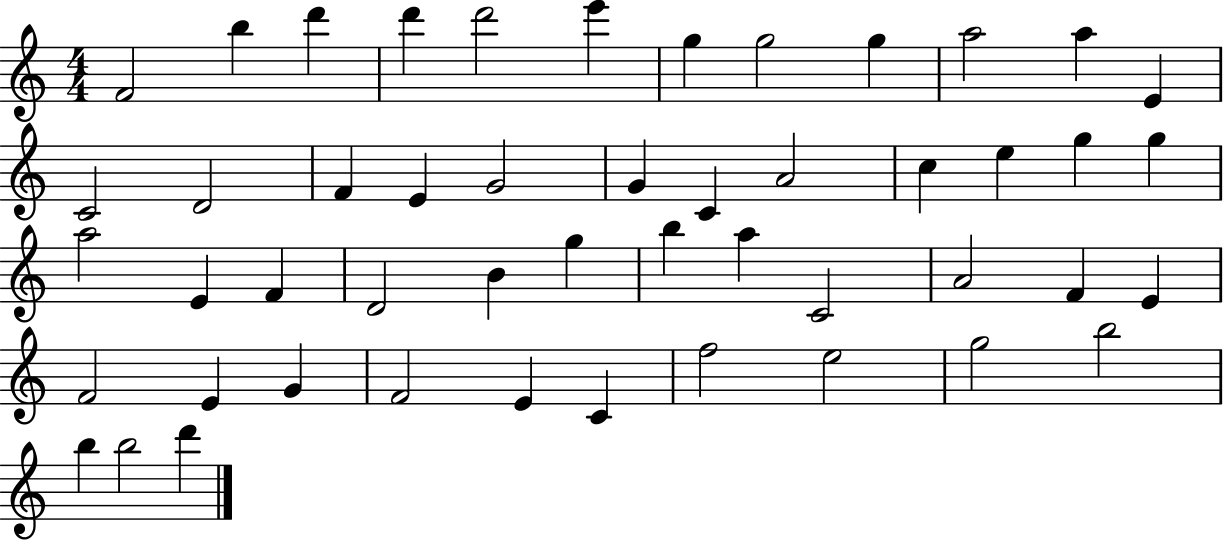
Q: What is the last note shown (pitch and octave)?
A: D6